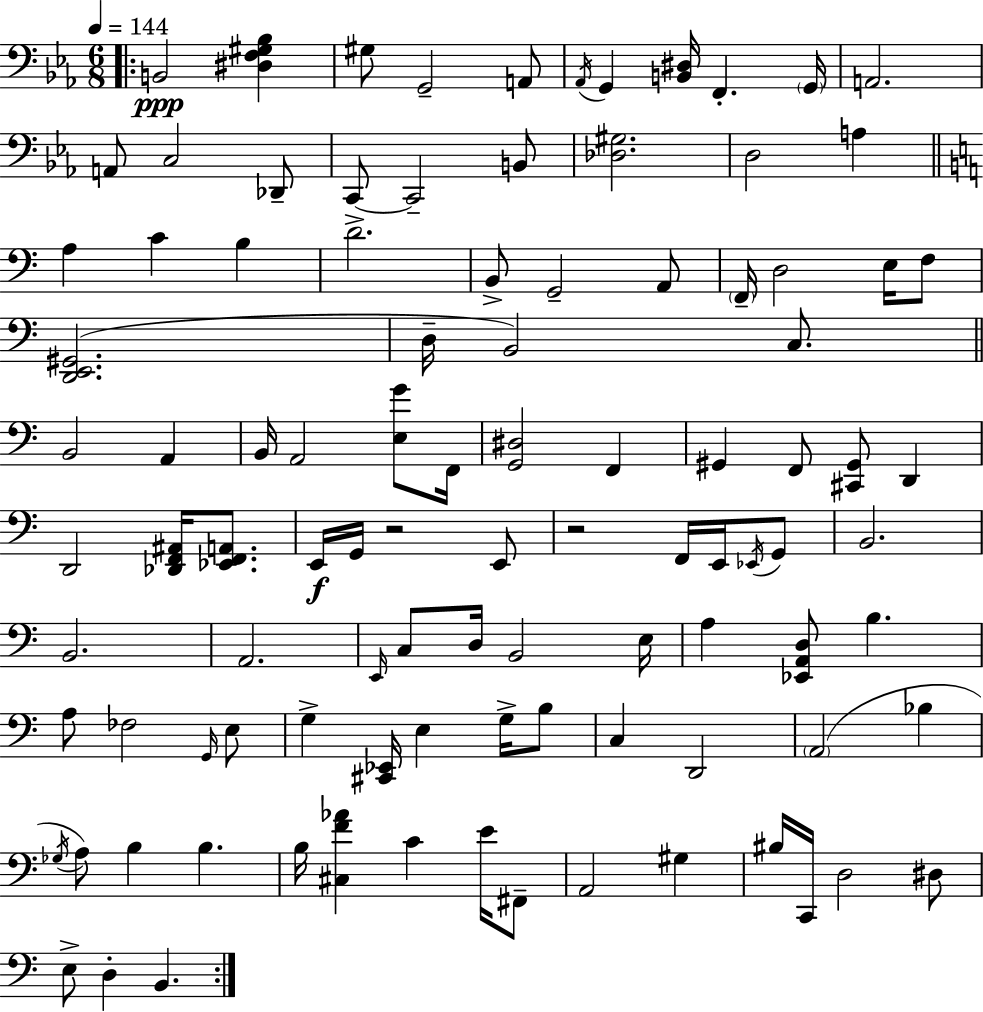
{
  \clef bass
  \numericTimeSignature
  \time 6/8
  \key ees \major
  \tempo 4 = 144
  \repeat volta 2 { \bar ".|:" b,2\ppp <dis f gis bes>4 | gis8 g,2-- a,8 | \acciaccatura { aes,16 } g,4 <b, dis>16 f,4.-. \parenthesize g,16 | a,2. | \break a,8 c2 des,8-- | c,8~ c,2-- b,8 | <des gis>2. | d2 a4 | \break \bar "||" \break \key c \major a4 c'4 b4 | d'2.-> | b,8-> g,2-- a,8 | \parenthesize f,16-- d2 e16 f8 | \break <d, e, gis,>2.( | d16-- b,2) c8. | \bar "||" \break \key c \major b,2 a,4 | b,16 a,2 <e g'>8 f,16 | <g, dis>2 f,4 | gis,4 f,8 <cis, gis,>8 d,4 | \break d,2 <des, f, ais,>16 <ees, f, a,>8. | e,16\f g,16 r2 e,8 | r2 f,16 e,16 \acciaccatura { ees,16 } g,8 | b,2. | \break b,2. | a,2. | \grace { e,16 } c8 d16 b,2 e16 | a4 <ees, a, d>8 b4. | \break a8 fes2 \grace { g,16 } e8 | g4-> <cis, ees,>16 e4 g16-> b8 | c4 d,2 | \parenthesize a,2( bes4 | \break \acciaccatura { ges16 } a8) b4 b4. | b16 <cis f' aes'>4 c'4 e'16 fis,8-- | a,2 gis4 | bis16 c,16 d2 dis8 | \break e8-> d4-. b,4. | }
}